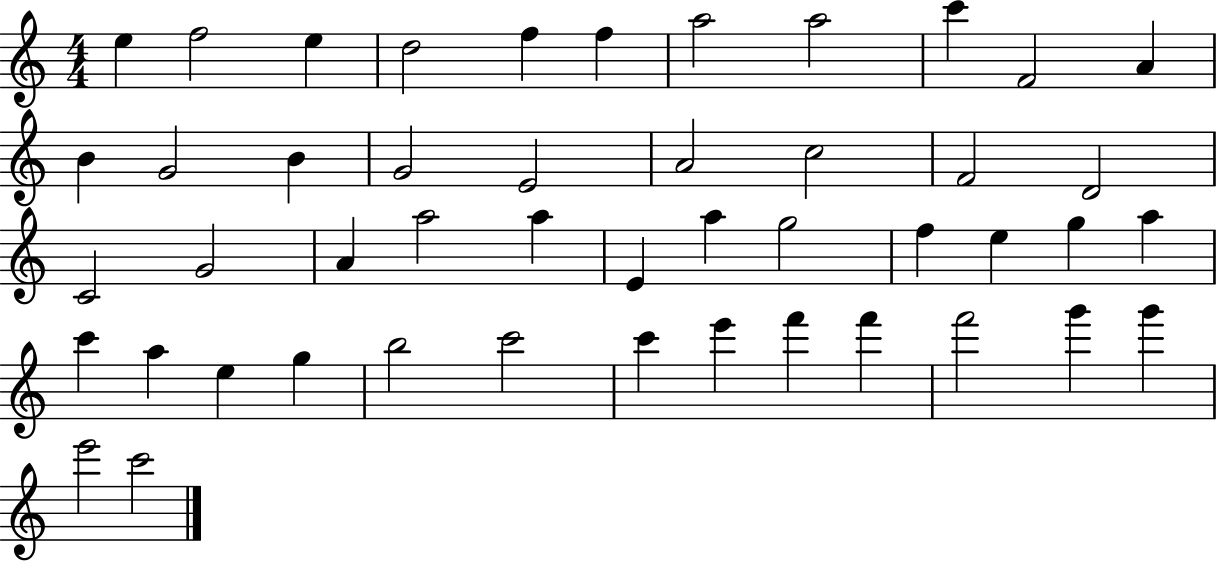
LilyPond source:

{
  \clef treble
  \numericTimeSignature
  \time 4/4
  \key c \major
  e''4 f''2 e''4 | d''2 f''4 f''4 | a''2 a''2 | c'''4 f'2 a'4 | \break b'4 g'2 b'4 | g'2 e'2 | a'2 c''2 | f'2 d'2 | \break c'2 g'2 | a'4 a''2 a''4 | e'4 a''4 g''2 | f''4 e''4 g''4 a''4 | \break c'''4 a''4 e''4 g''4 | b''2 c'''2 | c'''4 e'''4 f'''4 f'''4 | f'''2 g'''4 g'''4 | \break e'''2 c'''2 | \bar "|."
}